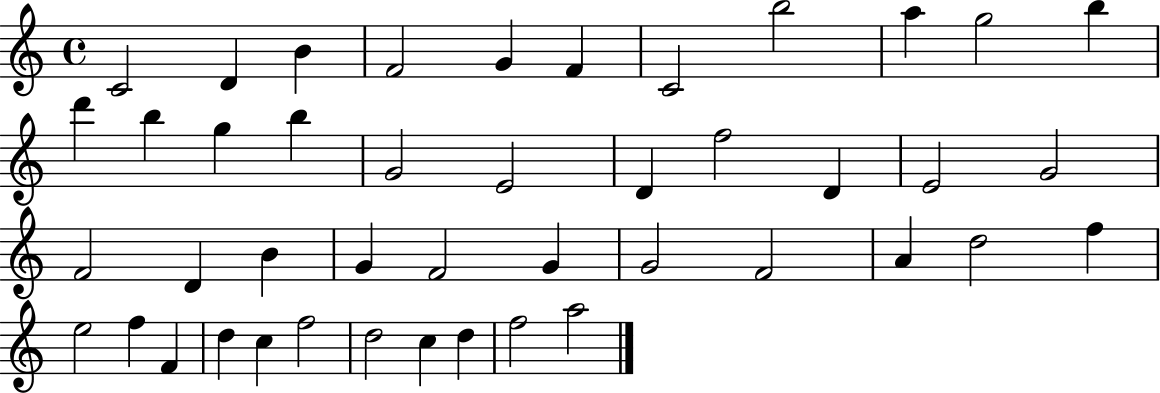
C4/h D4/q B4/q F4/h G4/q F4/q C4/h B5/h A5/q G5/h B5/q D6/q B5/q G5/q B5/q G4/h E4/h D4/q F5/h D4/q E4/h G4/h F4/h D4/q B4/q G4/q F4/h G4/q G4/h F4/h A4/q D5/h F5/q E5/h F5/q F4/q D5/q C5/q F5/h D5/h C5/q D5/q F5/h A5/h